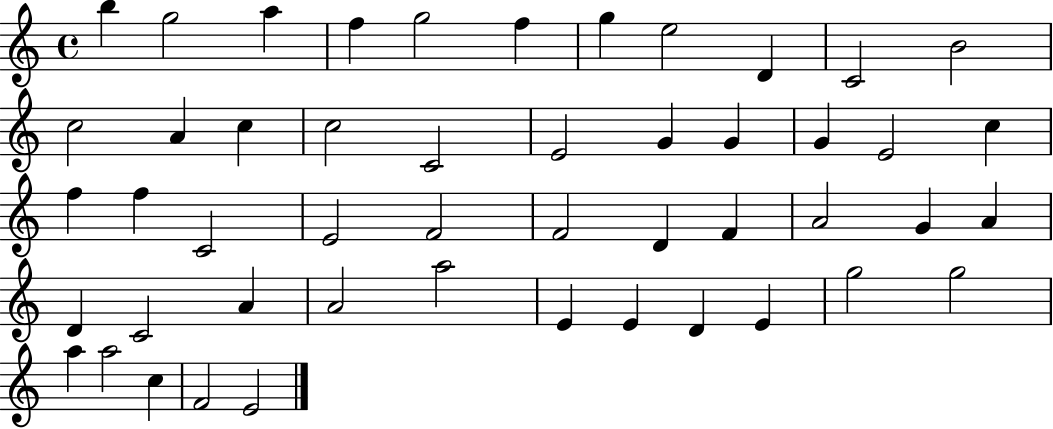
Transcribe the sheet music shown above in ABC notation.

X:1
T:
M:C
L:1/8
K:C
b2 g4 a2 | f2 g4 f2 | g2 e4 D2 | C4 B4 |
c4 A2 c2 | c4 C4 | E4 G2 G2 | G2 E4 c2 |
f2 f2 C4 | E4 F4 | F4 D2 F2 | A4 G2 A2 |
D2 C4 A2 | A4 a4 | E2 E2 D2 E2 | g4 g4 |
a2 a4 c2 | F4 E4 |]